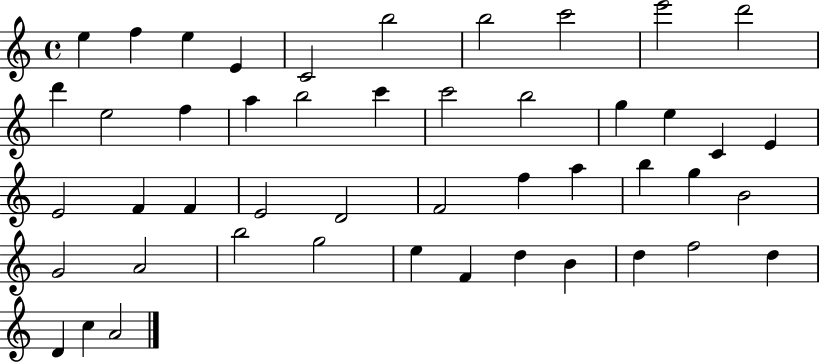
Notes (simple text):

E5/q F5/q E5/q E4/q C4/h B5/h B5/h C6/h E6/h D6/h D6/q E5/h F5/q A5/q B5/h C6/q C6/h B5/h G5/q E5/q C4/q E4/q E4/h F4/q F4/q E4/h D4/h F4/h F5/q A5/q B5/q G5/q B4/h G4/h A4/h B5/h G5/h E5/q F4/q D5/q B4/q D5/q F5/h D5/q D4/q C5/q A4/h